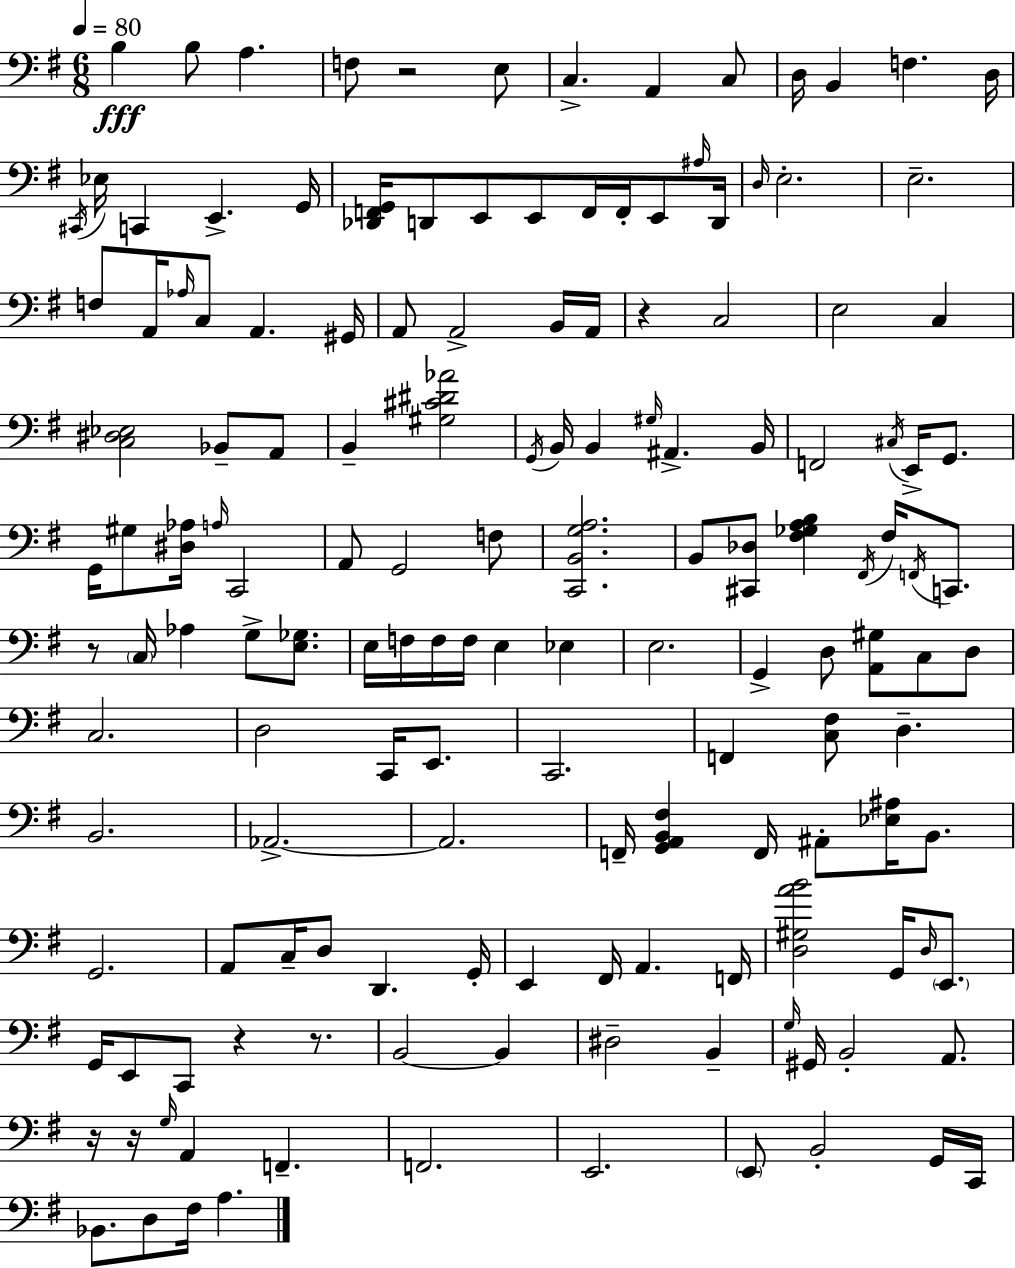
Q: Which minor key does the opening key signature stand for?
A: E minor